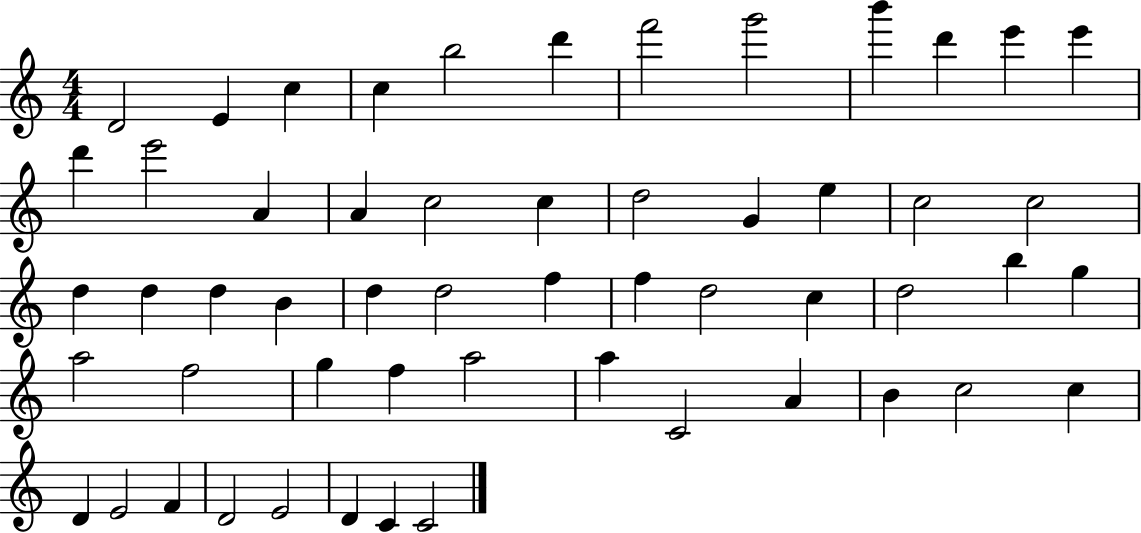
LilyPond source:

{
  \clef treble
  \numericTimeSignature
  \time 4/4
  \key c \major
  d'2 e'4 c''4 | c''4 b''2 d'''4 | f'''2 g'''2 | b'''4 d'''4 e'''4 e'''4 | \break d'''4 e'''2 a'4 | a'4 c''2 c''4 | d''2 g'4 e''4 | c''2 c''2 | \break d''4 d''4 d''4 b'4 | d''4 d''2 f''4 | f''4 d''2 c''4 | d''2 b''4 g''4 | \break a''2 f''2 | g''4 f''4 a''2 | a''4 c'2 a'4 | b'4 c''2 c''4 | \break d'4 e'2 f'4 | d'2 e'2 | d'4 c'4 c'2 | \bar "|."
}